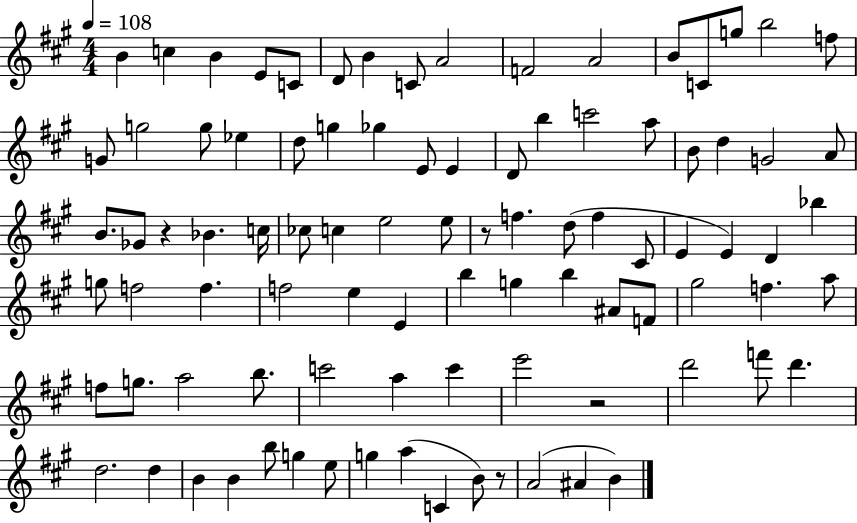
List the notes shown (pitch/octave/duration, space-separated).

B4/q C5/q B4/q E4/e C4/e D4/e B4/q C4/e A4/h F4/h A4/h B4/e C4/e G5/e B5/h F5/e G4/e G5/h G5/e Eb5/q D5/e G5/q Gb5/q E4/e E4/q D4/e B5/q C6/h A5/e B4/e D5/q G4/h A4/e B4/e. Gb4/e R/q Bb4/q. C5/s Cb5/e C5/q E5/h E5/e R/e F5/q. D5/e F5/q C#4/e E4/q E4/q D4/q Bb5/q G5/e F5/h F5/q. F5/h E5/q E4/q B5/q G5/q B5/q A#4/e F4/e G#5/h F5/q. A5/e F5/e G5/e. A5/h B5/e. C6/h A5/q C6/q E6/h R/h D6/h F6/e D6/q. D5/h. D5/q B4/q B4/q B5/e G5/q E5/e G5/q A5/q C4/q B4/e R/e A4/h A#4/q B4/q